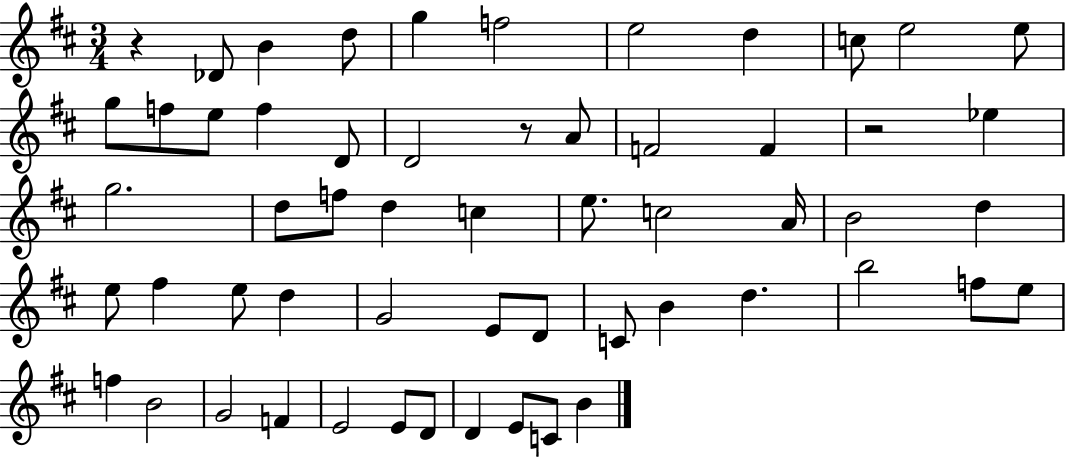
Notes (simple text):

R/q Db4/e B4/q D5/e G5/q F5/h E5/h D5/q C5/e E5/h E5/e G5/e F5/e E5/e F5/q D4/e D4/h R/e A4/e F4/h F4/q R/h Eb5/q G5/h. D5/e F5/e D5/q C5/q E5/e. C5/h A4/s B4/h D5/q E5/e F#5/q E5/e D5/q G4/h E4/e D4/e C4/e B4/q D5/q. B5/h F5/e E5/e F5/q B4/h G4/h F4/q E4/h E4/e D4/e D4/q E4/e C4/e B4/q